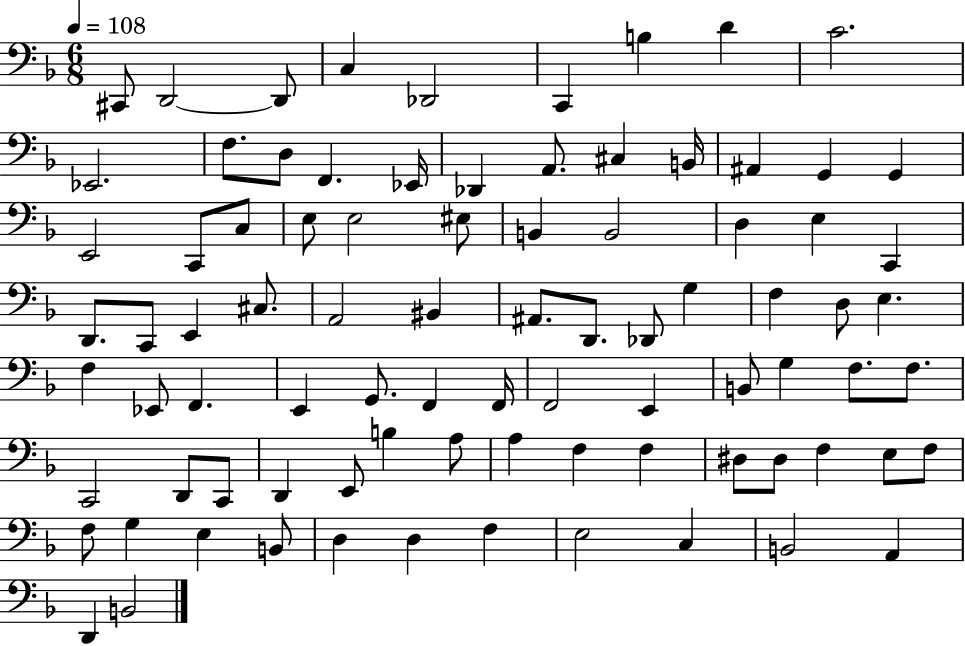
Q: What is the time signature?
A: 6/8